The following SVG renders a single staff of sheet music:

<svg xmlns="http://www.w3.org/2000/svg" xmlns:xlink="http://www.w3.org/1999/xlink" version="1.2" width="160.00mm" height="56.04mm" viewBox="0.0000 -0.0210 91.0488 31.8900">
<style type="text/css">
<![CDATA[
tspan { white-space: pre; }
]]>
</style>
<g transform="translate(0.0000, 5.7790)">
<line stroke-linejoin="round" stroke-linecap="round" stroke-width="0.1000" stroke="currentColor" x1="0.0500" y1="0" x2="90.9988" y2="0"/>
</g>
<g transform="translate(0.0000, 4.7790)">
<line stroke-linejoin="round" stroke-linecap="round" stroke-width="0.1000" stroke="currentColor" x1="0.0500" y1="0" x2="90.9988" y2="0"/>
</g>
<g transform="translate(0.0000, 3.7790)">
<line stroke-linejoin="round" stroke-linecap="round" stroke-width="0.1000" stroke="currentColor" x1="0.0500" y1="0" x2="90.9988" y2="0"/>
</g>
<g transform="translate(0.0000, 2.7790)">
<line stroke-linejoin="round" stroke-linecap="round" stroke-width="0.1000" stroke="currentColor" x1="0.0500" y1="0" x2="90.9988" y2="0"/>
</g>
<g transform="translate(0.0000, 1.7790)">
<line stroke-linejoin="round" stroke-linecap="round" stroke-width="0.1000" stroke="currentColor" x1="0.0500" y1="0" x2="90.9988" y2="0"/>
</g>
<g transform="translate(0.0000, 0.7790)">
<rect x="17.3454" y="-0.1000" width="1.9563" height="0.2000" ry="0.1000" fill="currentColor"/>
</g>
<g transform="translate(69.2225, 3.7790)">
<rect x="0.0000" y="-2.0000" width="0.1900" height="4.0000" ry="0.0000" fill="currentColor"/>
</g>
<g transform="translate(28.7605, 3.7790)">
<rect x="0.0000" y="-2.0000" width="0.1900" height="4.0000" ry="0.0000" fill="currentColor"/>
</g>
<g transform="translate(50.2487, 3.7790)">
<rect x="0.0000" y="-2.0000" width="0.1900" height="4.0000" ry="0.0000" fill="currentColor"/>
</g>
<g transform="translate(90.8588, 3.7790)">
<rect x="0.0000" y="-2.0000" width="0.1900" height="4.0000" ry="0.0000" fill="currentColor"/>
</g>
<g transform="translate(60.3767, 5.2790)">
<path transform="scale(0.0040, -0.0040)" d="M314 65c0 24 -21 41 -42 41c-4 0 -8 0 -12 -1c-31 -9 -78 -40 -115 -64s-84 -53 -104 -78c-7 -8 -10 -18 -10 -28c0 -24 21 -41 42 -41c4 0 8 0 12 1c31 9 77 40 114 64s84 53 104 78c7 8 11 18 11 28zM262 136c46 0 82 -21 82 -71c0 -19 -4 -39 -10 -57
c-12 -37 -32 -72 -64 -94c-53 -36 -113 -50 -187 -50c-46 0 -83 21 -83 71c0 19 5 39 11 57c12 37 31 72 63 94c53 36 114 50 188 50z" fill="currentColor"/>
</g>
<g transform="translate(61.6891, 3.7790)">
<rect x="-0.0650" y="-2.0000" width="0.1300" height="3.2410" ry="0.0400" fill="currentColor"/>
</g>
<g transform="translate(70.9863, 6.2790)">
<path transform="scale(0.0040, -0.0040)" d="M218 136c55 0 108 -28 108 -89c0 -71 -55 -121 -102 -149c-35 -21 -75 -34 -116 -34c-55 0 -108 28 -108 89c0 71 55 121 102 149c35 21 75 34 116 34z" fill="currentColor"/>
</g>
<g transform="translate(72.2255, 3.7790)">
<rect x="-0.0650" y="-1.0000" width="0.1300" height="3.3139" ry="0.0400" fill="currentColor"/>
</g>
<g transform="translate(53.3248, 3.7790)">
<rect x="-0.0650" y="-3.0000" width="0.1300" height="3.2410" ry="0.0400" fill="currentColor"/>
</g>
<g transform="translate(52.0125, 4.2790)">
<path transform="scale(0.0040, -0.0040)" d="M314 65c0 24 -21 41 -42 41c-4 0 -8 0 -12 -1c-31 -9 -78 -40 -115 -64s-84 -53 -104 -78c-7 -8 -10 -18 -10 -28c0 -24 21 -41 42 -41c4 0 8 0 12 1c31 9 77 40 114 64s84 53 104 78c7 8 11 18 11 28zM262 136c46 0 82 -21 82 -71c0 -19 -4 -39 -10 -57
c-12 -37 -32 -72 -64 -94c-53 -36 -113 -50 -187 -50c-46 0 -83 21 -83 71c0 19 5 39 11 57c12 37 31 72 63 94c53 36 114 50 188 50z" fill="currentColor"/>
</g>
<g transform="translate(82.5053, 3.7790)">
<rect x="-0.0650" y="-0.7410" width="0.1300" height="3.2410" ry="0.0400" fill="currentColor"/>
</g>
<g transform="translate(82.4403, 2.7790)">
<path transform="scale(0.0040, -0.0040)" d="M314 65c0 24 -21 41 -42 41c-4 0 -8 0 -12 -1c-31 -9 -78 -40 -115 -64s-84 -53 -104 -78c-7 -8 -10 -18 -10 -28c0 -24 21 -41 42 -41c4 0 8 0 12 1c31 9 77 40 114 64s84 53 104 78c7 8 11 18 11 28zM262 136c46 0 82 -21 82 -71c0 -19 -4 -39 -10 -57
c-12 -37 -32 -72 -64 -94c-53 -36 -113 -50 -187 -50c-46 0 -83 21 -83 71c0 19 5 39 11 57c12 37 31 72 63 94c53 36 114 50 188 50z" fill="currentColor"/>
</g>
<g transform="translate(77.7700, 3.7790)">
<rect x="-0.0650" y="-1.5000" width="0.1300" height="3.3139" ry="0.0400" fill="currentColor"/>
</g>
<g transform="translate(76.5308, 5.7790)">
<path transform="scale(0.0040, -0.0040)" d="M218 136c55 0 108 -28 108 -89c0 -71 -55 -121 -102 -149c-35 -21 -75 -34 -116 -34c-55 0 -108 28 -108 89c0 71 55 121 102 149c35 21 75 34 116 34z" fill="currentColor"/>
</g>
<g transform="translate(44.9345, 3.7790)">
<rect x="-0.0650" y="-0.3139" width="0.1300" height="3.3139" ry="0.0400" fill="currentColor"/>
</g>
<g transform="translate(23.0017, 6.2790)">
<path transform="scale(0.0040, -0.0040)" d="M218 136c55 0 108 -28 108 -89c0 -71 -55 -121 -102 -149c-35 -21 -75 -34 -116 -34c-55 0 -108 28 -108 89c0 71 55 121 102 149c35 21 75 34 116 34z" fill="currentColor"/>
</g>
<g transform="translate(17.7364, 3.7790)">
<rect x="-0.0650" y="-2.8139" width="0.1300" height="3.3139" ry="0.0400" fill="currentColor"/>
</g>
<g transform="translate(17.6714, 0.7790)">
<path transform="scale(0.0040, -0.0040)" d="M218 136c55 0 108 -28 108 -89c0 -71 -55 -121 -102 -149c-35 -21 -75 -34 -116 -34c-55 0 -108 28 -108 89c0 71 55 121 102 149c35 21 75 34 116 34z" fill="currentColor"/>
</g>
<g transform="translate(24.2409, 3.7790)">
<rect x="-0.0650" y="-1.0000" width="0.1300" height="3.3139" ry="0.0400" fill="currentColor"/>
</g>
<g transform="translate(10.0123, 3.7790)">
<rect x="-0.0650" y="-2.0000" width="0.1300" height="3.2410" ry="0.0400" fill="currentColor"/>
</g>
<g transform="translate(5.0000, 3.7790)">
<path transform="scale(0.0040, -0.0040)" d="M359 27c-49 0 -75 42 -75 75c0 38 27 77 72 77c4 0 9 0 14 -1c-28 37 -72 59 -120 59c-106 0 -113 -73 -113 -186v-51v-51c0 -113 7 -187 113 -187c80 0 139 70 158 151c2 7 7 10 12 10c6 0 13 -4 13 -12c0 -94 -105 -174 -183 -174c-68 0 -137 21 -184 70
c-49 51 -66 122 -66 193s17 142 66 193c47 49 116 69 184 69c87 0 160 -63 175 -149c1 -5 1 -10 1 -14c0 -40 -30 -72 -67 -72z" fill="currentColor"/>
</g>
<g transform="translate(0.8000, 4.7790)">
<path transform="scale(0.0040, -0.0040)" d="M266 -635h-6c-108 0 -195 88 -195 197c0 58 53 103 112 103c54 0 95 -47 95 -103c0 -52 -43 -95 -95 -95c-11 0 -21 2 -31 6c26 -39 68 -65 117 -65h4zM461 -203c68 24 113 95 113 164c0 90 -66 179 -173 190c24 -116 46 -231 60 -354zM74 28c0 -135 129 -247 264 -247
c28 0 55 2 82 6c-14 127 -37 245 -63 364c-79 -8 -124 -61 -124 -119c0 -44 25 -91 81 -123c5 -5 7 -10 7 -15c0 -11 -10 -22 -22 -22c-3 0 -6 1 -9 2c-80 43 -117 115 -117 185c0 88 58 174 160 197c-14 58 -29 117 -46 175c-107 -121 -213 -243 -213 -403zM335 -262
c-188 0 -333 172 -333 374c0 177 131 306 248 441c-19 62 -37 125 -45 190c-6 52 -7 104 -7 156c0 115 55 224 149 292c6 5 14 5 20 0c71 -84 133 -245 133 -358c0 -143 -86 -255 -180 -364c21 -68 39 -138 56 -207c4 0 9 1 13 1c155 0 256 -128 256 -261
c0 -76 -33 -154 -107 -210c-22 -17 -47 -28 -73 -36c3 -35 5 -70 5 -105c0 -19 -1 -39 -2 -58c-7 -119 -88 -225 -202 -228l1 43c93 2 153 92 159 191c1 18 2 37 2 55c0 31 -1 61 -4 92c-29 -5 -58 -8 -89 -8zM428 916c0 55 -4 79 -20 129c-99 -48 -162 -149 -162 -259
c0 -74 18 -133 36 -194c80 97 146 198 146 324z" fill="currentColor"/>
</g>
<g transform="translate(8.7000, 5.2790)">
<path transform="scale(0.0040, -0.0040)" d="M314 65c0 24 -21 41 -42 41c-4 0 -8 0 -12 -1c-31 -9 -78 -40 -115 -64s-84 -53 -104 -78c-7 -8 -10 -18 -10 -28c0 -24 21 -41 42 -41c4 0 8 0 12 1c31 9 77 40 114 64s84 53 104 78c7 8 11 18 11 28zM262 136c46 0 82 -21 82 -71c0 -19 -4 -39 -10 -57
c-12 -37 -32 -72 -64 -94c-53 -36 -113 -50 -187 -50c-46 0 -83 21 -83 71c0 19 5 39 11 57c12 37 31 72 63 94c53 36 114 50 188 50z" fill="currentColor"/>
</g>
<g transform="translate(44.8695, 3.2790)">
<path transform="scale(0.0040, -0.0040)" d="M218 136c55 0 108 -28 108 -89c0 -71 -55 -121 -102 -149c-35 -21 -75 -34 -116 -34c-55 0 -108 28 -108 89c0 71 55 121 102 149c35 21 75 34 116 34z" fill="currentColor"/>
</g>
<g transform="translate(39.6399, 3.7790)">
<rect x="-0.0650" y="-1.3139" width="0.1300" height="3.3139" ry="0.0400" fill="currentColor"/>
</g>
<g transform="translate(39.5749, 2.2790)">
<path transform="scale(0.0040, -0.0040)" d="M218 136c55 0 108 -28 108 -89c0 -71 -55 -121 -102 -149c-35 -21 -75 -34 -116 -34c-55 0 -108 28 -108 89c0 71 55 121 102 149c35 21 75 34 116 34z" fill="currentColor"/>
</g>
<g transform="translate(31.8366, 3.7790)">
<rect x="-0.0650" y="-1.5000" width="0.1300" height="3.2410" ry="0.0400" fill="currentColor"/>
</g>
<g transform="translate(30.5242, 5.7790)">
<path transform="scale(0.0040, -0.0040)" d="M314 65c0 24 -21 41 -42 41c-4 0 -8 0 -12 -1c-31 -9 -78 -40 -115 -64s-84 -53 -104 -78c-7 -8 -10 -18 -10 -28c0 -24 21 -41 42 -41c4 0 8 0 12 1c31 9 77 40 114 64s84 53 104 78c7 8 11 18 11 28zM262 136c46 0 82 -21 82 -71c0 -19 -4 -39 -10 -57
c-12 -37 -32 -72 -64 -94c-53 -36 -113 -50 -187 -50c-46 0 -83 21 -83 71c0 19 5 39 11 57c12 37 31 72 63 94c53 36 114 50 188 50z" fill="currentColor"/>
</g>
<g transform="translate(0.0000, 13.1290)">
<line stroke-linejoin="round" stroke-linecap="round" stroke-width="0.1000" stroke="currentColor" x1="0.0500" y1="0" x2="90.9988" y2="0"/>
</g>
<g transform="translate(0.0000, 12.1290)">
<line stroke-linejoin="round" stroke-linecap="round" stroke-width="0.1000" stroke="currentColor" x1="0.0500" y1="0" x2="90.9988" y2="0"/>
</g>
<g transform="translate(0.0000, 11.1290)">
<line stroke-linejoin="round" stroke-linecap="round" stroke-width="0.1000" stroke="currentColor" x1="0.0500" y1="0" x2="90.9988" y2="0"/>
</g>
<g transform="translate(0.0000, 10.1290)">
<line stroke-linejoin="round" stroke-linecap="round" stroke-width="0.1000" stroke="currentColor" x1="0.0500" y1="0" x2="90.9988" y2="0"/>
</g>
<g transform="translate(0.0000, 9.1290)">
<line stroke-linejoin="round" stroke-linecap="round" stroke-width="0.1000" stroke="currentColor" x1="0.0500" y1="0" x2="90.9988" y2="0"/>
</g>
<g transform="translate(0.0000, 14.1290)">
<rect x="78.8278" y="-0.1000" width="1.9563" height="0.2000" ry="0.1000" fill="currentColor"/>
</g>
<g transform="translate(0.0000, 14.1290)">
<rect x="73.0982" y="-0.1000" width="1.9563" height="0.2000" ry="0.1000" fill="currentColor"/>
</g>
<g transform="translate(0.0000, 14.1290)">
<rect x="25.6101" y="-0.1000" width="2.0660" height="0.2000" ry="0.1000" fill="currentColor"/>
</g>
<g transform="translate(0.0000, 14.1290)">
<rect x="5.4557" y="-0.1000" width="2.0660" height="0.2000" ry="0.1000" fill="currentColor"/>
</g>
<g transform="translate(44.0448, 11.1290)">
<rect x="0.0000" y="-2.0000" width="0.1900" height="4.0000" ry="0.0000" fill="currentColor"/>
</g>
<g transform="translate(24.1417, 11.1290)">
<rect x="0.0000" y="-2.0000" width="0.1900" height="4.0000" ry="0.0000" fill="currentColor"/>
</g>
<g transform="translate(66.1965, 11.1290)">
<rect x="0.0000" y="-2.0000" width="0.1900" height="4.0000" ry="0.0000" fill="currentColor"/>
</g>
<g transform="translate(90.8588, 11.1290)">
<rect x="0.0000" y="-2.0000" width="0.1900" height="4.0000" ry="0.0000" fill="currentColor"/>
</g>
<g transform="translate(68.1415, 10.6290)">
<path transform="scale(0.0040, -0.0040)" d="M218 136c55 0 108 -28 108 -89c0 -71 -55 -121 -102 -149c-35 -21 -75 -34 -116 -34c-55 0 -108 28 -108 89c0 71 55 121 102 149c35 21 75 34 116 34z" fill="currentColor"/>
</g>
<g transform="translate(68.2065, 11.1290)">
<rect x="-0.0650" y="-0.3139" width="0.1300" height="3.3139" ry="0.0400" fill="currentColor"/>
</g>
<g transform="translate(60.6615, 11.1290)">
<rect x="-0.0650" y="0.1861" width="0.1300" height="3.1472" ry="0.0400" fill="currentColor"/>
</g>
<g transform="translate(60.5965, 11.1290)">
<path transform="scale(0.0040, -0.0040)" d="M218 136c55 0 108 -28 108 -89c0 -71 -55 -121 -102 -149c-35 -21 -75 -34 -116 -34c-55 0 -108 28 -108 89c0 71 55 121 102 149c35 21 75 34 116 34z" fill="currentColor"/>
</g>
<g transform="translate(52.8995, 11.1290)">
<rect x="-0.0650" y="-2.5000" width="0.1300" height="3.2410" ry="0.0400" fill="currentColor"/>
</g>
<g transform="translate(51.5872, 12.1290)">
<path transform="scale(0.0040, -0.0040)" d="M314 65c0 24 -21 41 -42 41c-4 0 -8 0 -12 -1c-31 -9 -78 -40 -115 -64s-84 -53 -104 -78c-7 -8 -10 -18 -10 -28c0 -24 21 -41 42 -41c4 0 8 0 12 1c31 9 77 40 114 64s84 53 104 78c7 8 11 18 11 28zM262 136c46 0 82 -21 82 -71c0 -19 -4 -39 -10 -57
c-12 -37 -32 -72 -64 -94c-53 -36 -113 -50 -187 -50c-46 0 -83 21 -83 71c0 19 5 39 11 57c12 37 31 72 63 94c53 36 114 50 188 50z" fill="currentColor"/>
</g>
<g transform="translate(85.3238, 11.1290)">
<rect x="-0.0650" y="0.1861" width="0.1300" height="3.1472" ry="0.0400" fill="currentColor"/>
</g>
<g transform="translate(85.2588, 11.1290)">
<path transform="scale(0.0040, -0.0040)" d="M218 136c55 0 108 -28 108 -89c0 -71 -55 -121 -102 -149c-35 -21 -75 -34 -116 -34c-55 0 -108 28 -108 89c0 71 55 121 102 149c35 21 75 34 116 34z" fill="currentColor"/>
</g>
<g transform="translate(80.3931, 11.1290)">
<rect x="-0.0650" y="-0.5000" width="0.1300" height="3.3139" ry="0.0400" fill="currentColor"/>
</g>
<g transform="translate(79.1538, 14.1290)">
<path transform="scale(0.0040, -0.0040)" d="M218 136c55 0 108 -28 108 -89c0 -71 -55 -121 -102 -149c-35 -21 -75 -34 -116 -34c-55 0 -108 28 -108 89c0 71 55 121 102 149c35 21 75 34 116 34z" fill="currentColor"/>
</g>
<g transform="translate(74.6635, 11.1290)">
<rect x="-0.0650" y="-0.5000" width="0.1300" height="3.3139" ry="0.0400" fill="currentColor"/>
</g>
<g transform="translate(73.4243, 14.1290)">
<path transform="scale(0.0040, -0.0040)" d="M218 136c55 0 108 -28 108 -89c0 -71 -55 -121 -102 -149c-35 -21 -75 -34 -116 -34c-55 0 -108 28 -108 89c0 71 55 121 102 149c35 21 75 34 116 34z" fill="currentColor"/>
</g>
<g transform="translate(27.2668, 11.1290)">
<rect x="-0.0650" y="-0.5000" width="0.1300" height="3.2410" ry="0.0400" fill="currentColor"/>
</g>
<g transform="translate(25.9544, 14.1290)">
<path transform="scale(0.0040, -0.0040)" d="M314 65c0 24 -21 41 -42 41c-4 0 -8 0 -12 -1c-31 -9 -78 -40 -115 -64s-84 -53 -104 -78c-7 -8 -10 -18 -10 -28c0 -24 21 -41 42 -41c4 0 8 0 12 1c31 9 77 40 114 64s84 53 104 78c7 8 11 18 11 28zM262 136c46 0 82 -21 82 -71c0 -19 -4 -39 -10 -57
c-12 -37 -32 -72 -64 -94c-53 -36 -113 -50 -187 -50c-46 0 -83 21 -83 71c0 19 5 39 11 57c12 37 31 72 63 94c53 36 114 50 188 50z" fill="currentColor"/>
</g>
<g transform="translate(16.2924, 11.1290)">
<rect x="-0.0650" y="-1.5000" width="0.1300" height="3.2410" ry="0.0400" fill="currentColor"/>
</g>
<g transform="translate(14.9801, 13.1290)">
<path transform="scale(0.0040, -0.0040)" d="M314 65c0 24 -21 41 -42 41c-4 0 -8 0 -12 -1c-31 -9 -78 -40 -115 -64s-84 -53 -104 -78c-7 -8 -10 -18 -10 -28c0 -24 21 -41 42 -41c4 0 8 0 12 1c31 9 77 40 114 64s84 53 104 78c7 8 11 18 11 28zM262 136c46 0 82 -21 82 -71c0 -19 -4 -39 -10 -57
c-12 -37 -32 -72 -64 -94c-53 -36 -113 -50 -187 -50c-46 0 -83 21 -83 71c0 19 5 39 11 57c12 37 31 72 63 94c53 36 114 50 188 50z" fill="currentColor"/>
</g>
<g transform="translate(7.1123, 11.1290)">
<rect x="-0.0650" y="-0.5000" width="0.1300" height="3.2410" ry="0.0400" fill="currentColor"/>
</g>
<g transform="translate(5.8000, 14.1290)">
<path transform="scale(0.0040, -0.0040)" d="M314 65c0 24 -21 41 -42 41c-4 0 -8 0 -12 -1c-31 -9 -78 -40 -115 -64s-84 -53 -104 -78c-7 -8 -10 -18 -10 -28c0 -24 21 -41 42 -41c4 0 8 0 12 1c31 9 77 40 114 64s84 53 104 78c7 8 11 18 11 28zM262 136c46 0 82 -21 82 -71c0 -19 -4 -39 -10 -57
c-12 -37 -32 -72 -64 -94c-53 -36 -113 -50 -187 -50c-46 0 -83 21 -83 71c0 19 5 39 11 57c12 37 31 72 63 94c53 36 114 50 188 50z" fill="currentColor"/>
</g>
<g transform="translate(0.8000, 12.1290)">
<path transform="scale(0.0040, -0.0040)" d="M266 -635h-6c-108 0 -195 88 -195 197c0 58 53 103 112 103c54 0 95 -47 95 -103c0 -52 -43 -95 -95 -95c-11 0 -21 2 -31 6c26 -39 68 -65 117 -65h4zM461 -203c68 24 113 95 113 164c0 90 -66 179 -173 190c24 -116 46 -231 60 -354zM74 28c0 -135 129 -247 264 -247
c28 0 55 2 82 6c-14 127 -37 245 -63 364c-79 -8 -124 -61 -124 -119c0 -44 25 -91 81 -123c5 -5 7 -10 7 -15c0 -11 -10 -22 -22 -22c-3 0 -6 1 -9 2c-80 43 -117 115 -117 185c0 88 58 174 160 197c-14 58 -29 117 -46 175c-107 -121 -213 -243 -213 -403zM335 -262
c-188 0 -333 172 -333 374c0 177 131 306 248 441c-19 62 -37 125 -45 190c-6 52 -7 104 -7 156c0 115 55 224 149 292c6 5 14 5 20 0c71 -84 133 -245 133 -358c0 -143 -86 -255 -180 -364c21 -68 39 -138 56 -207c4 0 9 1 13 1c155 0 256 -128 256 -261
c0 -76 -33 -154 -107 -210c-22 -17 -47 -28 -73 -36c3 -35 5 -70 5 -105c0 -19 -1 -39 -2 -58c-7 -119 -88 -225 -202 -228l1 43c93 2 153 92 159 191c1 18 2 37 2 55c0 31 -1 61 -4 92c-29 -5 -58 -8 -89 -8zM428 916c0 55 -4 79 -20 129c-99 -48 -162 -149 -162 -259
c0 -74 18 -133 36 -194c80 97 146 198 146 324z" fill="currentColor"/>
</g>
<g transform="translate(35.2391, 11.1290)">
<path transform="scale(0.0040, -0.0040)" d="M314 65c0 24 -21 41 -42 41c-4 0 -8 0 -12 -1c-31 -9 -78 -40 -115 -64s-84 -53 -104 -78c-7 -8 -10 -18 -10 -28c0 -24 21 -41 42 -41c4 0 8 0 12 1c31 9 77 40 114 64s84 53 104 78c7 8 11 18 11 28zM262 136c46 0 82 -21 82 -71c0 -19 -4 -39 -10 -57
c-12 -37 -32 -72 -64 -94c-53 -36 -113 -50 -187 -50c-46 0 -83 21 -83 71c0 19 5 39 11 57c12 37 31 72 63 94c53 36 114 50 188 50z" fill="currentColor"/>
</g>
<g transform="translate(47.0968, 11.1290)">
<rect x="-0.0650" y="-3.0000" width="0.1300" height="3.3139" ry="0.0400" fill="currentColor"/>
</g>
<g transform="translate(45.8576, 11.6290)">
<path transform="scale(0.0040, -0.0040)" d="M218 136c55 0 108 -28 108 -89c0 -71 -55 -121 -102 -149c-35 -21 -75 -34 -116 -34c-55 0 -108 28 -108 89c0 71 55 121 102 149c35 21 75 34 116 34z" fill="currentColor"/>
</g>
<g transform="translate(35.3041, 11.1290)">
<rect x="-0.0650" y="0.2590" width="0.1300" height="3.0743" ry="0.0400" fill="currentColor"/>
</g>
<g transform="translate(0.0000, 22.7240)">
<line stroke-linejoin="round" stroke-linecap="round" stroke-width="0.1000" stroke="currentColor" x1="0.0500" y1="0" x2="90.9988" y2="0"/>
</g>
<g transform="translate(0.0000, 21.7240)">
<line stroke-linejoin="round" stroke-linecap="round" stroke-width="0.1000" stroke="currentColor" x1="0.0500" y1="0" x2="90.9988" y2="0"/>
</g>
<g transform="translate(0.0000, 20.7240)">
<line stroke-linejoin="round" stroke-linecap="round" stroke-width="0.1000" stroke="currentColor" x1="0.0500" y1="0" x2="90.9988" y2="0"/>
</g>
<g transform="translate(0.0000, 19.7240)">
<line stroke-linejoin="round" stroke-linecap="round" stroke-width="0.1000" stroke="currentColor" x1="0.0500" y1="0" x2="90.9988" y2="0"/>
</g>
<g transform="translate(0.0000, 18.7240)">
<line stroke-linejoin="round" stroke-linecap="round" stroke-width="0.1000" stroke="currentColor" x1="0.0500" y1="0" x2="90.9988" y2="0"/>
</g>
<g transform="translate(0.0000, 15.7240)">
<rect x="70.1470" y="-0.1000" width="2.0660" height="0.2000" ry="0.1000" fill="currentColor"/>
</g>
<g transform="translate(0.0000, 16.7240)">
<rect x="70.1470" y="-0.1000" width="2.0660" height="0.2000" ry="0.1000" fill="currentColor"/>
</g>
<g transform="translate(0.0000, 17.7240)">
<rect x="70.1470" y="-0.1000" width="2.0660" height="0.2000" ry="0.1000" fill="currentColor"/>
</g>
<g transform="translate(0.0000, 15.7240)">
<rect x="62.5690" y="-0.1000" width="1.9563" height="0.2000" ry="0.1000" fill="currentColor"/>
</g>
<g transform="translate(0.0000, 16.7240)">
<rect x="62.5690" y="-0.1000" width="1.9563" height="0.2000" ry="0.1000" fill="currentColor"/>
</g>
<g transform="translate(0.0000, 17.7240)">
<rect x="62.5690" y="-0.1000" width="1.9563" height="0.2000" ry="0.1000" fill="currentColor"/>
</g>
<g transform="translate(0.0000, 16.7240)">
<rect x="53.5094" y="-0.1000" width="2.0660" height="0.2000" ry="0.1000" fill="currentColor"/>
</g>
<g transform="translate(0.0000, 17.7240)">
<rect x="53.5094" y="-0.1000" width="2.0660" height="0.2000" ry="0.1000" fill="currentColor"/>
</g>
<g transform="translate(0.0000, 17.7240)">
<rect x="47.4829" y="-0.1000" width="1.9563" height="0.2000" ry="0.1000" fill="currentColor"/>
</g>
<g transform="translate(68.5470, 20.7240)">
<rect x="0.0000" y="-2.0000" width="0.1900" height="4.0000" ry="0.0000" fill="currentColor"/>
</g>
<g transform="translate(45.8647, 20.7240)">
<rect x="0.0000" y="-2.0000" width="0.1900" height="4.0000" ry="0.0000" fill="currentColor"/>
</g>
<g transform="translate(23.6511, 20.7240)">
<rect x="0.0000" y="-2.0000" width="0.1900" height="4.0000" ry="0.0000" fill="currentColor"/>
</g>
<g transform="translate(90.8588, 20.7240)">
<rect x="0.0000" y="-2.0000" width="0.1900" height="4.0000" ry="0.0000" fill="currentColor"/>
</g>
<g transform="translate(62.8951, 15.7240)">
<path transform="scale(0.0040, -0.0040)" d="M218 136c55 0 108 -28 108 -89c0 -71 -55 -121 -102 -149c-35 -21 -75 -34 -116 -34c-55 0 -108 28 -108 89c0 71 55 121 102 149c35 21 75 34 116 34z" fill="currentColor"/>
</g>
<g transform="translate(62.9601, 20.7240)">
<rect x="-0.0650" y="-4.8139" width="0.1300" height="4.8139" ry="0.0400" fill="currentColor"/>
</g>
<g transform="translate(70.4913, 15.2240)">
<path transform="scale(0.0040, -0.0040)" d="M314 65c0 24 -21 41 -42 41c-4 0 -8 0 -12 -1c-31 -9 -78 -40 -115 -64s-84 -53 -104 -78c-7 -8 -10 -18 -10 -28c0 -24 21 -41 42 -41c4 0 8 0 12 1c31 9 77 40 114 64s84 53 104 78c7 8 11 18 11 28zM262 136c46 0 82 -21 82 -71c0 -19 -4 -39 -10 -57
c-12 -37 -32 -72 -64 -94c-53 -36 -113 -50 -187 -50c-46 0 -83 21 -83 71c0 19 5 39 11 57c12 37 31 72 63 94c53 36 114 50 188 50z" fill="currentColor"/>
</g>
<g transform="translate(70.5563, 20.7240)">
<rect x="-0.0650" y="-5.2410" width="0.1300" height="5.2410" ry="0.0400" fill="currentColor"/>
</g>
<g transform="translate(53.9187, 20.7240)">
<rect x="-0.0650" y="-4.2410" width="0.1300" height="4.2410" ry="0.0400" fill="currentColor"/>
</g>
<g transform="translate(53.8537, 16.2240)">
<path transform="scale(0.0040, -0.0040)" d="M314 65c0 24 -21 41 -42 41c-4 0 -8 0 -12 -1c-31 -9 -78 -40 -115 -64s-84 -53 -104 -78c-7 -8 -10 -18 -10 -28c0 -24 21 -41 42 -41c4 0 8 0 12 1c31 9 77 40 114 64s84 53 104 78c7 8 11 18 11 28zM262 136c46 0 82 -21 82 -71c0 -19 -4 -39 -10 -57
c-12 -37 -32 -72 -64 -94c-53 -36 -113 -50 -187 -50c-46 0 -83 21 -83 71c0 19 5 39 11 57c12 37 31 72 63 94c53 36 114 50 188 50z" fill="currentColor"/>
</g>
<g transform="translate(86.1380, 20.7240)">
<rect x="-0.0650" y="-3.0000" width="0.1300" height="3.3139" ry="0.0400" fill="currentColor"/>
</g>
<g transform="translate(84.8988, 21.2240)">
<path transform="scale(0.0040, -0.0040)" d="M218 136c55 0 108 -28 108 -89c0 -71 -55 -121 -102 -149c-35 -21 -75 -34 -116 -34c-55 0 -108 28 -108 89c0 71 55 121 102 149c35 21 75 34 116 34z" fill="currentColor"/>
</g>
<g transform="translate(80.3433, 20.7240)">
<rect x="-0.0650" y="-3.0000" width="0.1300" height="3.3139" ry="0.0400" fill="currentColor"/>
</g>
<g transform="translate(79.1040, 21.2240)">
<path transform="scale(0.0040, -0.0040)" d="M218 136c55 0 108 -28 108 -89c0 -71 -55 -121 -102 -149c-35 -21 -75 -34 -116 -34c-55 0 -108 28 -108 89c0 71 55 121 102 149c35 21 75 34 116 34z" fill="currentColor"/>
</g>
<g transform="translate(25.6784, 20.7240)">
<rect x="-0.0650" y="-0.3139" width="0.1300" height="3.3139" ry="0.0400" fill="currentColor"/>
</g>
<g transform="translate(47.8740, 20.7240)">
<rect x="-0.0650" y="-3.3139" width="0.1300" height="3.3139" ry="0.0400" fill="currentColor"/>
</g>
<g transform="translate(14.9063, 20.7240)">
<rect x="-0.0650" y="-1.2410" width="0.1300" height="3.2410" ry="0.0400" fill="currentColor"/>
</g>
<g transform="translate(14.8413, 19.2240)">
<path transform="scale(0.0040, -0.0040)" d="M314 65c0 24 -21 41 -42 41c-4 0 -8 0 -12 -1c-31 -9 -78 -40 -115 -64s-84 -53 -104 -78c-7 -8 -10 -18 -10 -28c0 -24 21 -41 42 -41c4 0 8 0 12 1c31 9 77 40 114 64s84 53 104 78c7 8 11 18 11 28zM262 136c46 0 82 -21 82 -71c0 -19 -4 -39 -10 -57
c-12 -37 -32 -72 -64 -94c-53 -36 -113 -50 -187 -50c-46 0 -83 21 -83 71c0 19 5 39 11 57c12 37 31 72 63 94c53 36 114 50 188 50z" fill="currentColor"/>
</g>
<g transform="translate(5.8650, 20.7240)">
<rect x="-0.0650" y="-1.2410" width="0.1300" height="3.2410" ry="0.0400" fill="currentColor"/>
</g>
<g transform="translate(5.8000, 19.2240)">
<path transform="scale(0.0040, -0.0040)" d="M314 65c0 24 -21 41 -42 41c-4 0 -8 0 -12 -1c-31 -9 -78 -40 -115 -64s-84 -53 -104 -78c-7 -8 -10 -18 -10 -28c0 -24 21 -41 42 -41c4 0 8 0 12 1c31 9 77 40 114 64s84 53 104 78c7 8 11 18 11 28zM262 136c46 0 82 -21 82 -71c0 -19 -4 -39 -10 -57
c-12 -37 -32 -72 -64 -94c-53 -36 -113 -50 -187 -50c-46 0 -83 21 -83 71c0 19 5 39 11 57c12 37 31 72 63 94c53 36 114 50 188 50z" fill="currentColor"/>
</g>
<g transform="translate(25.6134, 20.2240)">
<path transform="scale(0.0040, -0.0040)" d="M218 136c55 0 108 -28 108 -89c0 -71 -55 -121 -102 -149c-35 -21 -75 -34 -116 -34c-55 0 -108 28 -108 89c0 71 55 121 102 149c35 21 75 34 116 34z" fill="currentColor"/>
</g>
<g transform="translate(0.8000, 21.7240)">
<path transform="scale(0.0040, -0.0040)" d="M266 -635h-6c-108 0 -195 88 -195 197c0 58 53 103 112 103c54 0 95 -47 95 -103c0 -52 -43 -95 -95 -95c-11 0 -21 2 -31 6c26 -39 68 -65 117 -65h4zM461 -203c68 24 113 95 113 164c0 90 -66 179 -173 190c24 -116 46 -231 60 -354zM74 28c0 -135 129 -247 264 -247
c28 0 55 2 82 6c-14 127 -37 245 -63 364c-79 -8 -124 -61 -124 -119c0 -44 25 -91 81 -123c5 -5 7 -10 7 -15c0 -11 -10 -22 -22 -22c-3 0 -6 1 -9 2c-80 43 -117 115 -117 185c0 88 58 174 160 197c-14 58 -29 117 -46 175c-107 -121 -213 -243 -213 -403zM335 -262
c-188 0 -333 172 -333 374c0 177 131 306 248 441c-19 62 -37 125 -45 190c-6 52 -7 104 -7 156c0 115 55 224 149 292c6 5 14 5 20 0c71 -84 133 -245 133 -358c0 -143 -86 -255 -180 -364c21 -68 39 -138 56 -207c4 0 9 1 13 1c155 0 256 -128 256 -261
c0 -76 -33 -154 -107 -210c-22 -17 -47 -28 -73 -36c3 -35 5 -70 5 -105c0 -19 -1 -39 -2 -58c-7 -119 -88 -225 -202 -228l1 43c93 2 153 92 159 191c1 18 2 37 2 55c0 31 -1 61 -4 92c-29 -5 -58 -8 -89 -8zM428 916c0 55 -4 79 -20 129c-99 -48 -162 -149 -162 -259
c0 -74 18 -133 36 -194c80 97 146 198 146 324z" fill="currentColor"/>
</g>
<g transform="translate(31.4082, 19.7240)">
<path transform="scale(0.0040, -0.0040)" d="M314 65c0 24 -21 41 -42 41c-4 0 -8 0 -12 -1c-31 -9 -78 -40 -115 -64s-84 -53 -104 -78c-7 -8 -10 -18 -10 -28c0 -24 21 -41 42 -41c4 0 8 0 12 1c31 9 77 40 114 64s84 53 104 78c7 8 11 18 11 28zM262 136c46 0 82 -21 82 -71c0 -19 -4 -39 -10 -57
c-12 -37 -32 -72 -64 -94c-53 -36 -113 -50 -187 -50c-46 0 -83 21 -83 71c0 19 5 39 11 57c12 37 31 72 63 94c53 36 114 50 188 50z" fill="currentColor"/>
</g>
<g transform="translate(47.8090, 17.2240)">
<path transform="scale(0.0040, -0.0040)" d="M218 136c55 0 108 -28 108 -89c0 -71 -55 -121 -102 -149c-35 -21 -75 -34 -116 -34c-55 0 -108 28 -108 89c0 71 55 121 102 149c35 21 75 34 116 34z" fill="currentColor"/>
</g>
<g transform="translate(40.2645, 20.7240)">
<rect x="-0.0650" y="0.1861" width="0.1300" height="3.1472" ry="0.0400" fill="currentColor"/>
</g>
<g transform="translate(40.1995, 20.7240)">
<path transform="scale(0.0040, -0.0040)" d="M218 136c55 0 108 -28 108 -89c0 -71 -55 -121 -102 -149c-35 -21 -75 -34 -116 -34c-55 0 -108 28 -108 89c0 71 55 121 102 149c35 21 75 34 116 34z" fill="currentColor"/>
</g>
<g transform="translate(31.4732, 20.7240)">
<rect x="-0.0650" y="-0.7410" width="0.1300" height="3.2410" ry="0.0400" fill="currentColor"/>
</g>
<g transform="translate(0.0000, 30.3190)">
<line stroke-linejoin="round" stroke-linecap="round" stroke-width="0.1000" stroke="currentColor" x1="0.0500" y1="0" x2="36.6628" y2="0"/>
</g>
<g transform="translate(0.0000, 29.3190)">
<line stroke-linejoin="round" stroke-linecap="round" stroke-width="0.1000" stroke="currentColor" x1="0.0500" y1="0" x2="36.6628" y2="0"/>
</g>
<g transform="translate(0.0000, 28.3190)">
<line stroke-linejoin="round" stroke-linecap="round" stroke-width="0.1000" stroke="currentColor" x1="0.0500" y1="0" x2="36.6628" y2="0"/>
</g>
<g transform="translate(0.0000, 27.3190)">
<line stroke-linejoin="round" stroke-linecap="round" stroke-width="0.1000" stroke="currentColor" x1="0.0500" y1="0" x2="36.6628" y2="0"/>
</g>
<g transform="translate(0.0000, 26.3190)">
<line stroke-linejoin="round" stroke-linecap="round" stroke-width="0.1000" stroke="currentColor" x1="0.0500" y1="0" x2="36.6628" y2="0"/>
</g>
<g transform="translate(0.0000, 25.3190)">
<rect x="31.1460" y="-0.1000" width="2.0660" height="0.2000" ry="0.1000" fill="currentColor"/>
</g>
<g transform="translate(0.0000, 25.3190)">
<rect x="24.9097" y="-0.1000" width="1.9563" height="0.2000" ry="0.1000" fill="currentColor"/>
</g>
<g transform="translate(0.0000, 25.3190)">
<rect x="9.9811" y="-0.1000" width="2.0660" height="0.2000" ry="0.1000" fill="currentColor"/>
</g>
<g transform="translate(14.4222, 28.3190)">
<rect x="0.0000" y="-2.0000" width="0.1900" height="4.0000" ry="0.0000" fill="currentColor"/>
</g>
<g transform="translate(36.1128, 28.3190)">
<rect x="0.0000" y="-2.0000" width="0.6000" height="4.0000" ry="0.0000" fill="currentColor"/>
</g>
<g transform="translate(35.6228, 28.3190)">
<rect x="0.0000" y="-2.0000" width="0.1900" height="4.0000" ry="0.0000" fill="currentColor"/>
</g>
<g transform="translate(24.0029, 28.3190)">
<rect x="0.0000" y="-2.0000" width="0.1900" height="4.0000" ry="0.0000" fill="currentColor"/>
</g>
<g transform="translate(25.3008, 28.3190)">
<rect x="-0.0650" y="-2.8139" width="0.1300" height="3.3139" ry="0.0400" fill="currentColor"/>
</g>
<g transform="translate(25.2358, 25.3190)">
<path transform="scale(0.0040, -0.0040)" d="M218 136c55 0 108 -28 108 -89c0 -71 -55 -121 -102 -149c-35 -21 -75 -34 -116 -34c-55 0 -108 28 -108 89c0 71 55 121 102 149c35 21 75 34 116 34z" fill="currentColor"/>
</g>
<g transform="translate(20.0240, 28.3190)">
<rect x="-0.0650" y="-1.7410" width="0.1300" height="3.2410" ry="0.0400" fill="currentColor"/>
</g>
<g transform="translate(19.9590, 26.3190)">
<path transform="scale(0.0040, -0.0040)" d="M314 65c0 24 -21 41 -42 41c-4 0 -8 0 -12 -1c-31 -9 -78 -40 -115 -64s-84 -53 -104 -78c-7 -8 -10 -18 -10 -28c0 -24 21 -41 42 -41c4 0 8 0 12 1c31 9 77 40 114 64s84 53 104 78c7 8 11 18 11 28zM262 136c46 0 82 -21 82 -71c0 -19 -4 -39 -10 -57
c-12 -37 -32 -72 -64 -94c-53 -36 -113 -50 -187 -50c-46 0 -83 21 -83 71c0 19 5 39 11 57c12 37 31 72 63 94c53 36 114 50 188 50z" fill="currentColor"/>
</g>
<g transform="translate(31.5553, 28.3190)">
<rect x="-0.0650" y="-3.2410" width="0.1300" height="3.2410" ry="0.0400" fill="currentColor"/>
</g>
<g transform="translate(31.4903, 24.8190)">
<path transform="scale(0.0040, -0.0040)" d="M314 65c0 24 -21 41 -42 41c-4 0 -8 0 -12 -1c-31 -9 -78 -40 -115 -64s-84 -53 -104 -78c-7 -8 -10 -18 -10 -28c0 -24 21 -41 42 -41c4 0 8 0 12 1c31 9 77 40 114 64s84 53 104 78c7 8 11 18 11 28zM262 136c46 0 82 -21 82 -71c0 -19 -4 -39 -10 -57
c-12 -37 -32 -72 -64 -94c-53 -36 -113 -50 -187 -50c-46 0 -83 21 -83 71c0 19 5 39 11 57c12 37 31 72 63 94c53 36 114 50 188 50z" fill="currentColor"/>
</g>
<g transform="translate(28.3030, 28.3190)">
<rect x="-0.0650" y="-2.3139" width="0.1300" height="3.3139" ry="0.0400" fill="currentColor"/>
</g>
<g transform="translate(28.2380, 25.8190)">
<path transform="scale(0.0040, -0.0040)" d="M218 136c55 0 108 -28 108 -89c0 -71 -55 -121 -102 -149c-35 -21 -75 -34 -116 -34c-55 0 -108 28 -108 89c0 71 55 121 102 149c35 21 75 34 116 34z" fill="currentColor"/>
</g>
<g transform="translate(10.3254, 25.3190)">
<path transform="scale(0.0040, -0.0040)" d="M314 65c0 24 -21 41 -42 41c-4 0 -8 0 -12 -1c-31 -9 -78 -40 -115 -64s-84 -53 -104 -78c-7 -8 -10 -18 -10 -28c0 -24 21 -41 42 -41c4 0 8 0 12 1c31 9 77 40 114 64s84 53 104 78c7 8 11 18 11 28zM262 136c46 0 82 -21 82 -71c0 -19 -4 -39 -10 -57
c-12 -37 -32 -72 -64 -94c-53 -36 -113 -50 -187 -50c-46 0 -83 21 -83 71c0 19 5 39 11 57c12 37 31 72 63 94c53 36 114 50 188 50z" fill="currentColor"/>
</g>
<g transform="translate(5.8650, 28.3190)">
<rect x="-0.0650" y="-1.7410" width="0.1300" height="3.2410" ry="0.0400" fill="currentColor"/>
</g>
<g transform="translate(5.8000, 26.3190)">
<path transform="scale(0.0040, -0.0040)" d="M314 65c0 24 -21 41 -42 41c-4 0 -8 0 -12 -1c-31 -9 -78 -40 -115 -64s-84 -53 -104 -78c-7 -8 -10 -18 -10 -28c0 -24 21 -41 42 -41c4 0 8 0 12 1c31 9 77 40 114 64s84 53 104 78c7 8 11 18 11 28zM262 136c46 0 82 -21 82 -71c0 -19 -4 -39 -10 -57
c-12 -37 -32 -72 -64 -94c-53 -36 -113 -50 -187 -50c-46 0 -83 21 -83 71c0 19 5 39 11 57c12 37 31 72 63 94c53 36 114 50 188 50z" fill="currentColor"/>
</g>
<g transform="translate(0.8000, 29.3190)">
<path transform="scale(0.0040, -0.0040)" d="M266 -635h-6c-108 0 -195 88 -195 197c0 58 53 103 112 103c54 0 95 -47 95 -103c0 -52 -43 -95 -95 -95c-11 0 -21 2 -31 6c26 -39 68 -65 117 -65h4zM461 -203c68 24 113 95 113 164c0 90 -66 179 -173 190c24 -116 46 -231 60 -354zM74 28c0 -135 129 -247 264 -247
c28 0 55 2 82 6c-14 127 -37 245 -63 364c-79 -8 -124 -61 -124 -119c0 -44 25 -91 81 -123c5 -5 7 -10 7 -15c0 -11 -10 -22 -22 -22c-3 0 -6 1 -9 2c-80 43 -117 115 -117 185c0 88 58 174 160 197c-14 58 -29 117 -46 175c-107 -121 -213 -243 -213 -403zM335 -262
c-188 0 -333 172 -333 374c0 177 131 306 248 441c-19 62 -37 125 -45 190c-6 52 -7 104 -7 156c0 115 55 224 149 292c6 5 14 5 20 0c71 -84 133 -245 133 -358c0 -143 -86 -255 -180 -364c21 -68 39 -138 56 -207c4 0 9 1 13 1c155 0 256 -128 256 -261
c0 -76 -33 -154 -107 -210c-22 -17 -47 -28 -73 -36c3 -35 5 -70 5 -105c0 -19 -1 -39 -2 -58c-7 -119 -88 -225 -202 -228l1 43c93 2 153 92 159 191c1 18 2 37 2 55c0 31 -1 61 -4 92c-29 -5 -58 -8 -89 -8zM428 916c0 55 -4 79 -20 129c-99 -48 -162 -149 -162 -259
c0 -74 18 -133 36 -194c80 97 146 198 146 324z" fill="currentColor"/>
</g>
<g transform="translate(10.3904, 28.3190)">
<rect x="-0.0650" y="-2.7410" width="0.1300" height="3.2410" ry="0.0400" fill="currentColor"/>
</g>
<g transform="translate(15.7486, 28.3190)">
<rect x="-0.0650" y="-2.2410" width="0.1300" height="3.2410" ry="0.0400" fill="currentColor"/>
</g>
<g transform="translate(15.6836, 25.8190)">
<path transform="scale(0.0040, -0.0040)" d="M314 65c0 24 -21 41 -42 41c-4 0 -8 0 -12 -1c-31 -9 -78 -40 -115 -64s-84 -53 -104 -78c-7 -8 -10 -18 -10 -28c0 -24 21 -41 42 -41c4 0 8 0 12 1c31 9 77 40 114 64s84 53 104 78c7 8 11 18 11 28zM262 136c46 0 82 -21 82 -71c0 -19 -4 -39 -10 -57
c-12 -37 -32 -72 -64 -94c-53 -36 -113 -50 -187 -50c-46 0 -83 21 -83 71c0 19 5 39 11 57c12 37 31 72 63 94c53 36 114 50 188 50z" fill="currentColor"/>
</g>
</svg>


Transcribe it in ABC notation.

X:1
T:
M:C
L:1/8
K:C
F4 a2 D2 | E4 e2 c2 | A4 F4 | D2 E2 d4 |
C4 E4 | C4 B4 | A2 G4 B2 | c2 C2 C2 B2 |
e4 e4 | c2 d4 B2 | b2 d'4 e'2 | f'4 A2 A2 |
f4 a4 | g4 f4 | a2 g2 b4 |]